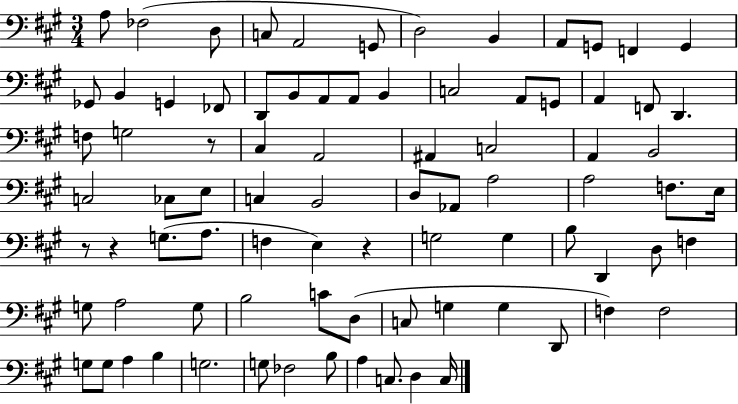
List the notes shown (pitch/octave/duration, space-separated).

A3/e Fb3/h D3/e C3/e A2/h G2/e D3/h B2/q A2/e G2/e F2/q G2/q Gb2/e B2/q G2/q Fb2/e D2/e B2/e A2/e A2/e B2/q C3/h A2/e G2/e A2/q F2/e D2/q. F3/e G3/h R/e C#3/q A2/h A#2/q C3/h A2/q B2/h C3/h Cb3/e E3/e C3/q B2/h D3/e Ab2/e A3/h A3/h F3/e. E3/s R/e R/q G3/e. A3/e. F3/q E3/q R/q G3/h G3/q B3/e D2/q D3/e F3/q G3/e A3/h G3/e B3/h C4/e D3/e C3/e G3/q G3/q D2/e F3/q F3/h G3/e G3/e A3/q B3/q G3/h. G3/e Fb3/h B3/e A3/q C3/e. D3/q C3/s